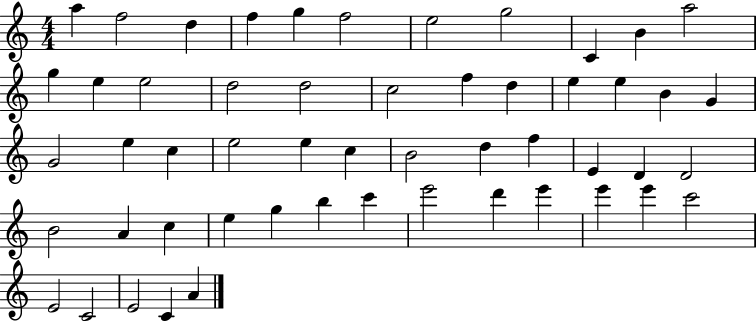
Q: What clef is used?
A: treble